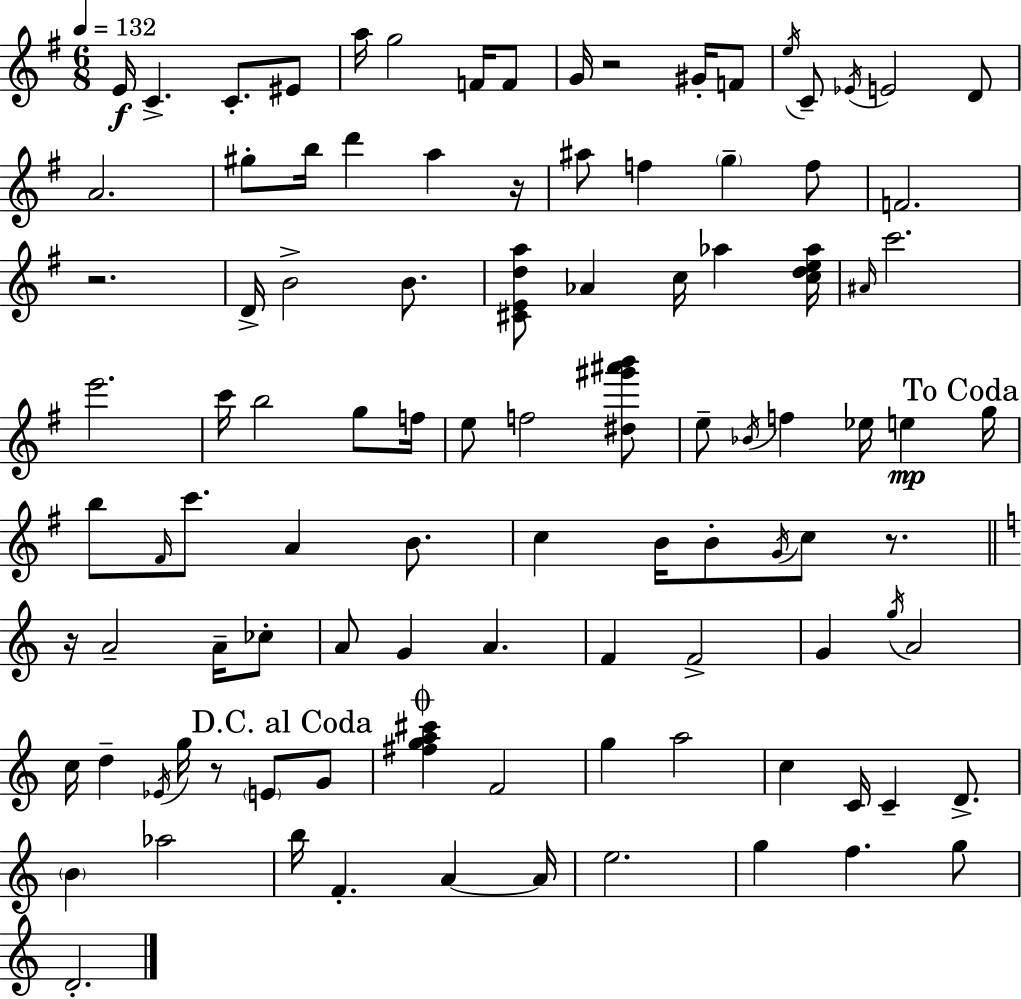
{
  \clef treble
  \numericTimeSignature
  \time 6/8
  \key g \major
  \tempo 4 = 132
  e'16\f c'4.-> c'8.-. eis'8 | a''16 g''2 f'16 f'8 | g'16 r2 gis'16-. f'8 | \acciaccatura { e''16 } c'8-- \acciaccatura { ees'16 } e'2 d'8 | \break a'2. | gis''8-. b''16 d'''4 a''4 r16 | ais''8 f''4 \parenthesize g''4-- f''8 | f'2. | \break r2. | d'16-> b'2-> b'8. | <cis' e' d'' a''>8 aes'4 c''16 aes''4 <c'' d'' e'' aes''>16 | \grace { ais'16 } c'''2. | \break e'''2. | c'''16 b''2 g''8 f''16 | e''8 f''2 <dis'' gis''' ais''' b'''>8 | e''8-- \acciaccatura { bes'16 } f''4 ees''16 e''4\mp g''16 | \break \once \override Score.RehearsalMark.break-visibility = #begin-of-line-invisible \once \override Score.RehearsalMark.self-alignment-X = #RIGHT \mark "To Coda" b''8 \grace { fis'16 } c'''8. a'4 b'8. | c''4 b'16 b'8-. \acciaccatura { g'16 } c''8 r8. | \bar "||" \break \key c \major r16 a'2-- a'16-- ces''8-. | a'8 g'4 a'4. | f'4 f'2-> | g'4 \acciaccatura { g''16 } a'2 | \break c''16 d''4-- \acciaccatura { ees'16 } g''16 r8 \parenthesize e'8 g'8 | \once \override Score.RehearsalMark.break-visibility = #begin-of-line-invisible \once \override Score.RehearsalMark.self-alignment-X = #RIGHT \mark "D.C. al Coda" <>^\markup { \musicglyph "scripts.coda" } <fis'' g'' a'' cis'''>4 f'2 | g''4 a''2 | c''4 c'16 c'4-- d'8.-> | \break \parenthesize b'4 aes''2 | b''16 f'4.-. a'4~ a'16 | e''2. | g''4 f''4. g''8 | \break d'2.-. | \bar "|."
}